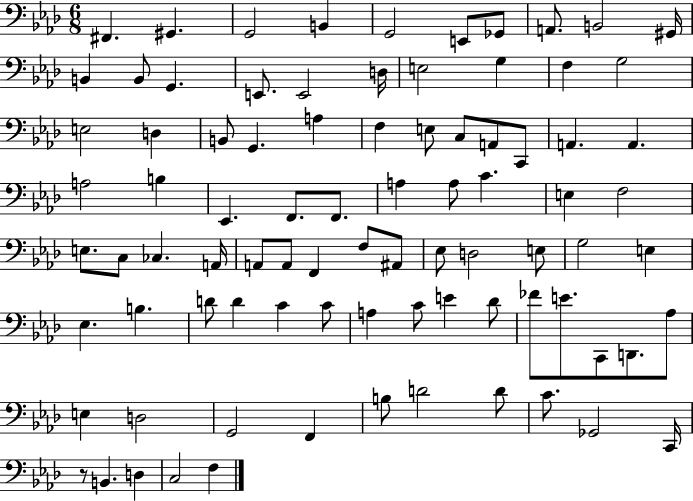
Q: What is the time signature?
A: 6/8